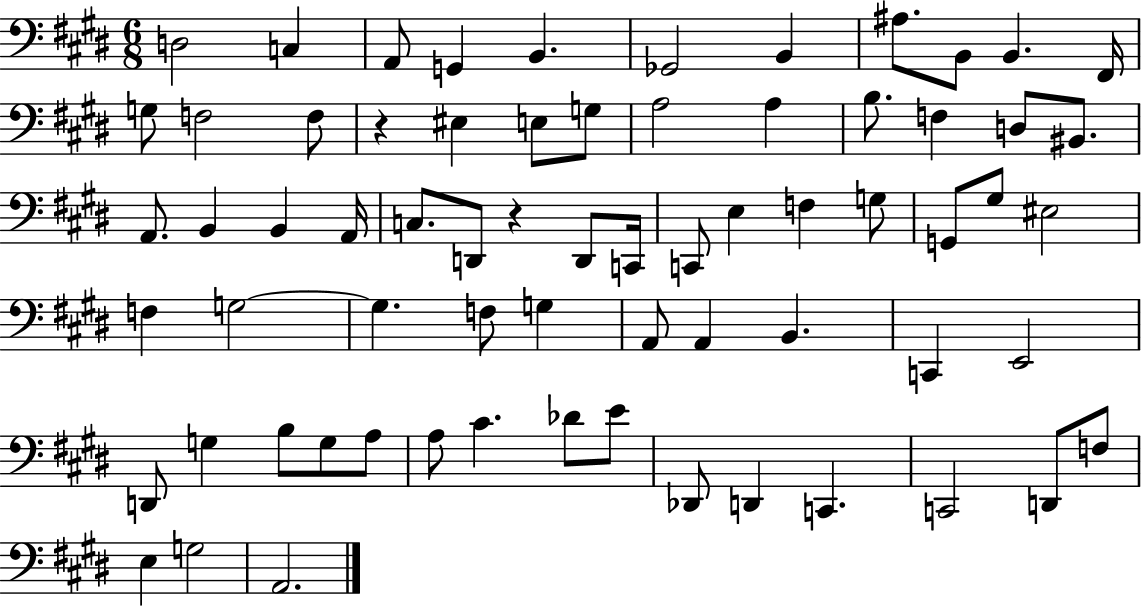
D3/h C3/q A2/e G2/q B2/q. Gb2/h B2/q A#3/e. B2/e B2/q. F#2/s G3/e F3/h F3/e R/q E#3/q E3/e G3/e A3/h A3/q B3/e. F3/q D3/e B#2/e. A2/e. B2/q B2/q A2/s C3/e. D2/e R/q D2/e C2/s C2/e E3/q F3/q G3/e G2/e G#3/e E#3/h F3/q G3/h G3/q. F3/e G3/q A2/e A2/q B2/q. C2/q E2/h D2/e G3/q B3/e G3/e A3/e A3/e C#4/q. Db4/e E4/e Db2/e D2/q C2/q. C2/h D2/e F3/e E3/q G3/h A2/h.